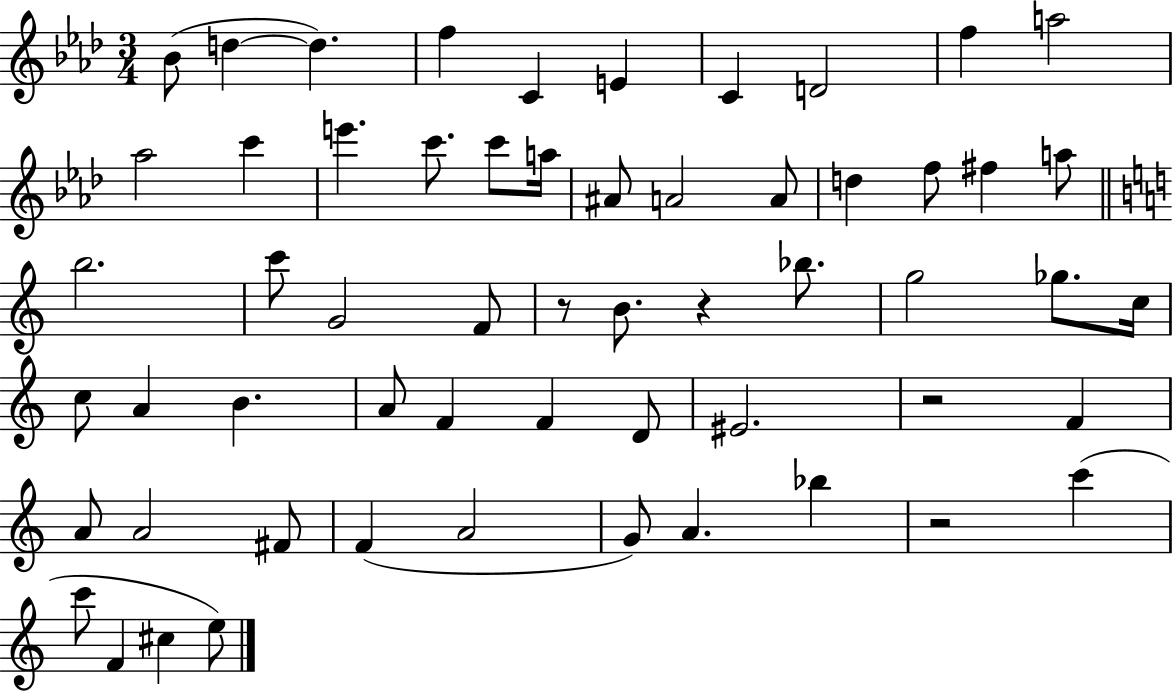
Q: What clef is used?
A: treble